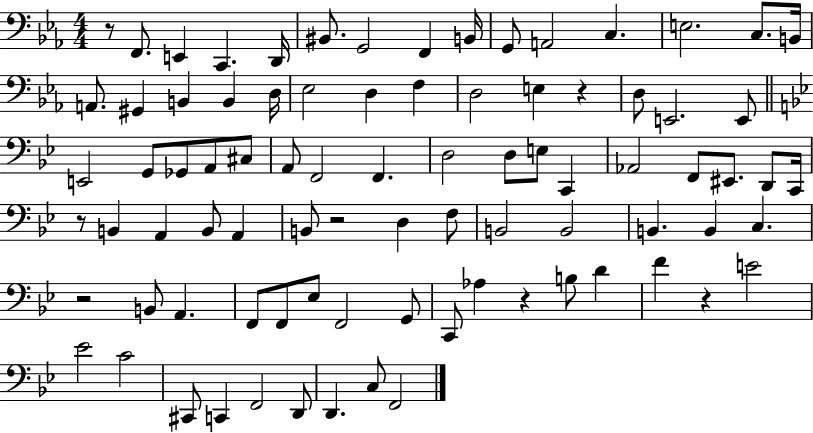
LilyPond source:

{
  \clef bass
  \numericTimeSignature
  \time 4/4
  \key ees \major
  r8 f,8. e,4 c,4. d,16 | bis,8. g,2 f,4 b,16 | g,8 a,2 c4. | e2. c8. b,16 | \break a,8. gis,4 b,4 b,4 d16 | ees2 d4 f4 | d2 e4 r4 | d8 e,2. e,8 | \break \bar "||" \break \key bes \major e,2 g,8 ges,8 a,8 cis8 | a,8 f,2 f,4. | d2 d8 e8 c,4 | aes,2 f,8 eis,8. d,8 c,16 | \break r8 b,4 a,4 b,8 a,4 | b,8 r2 d4 f8 | b,2 b,2 | b,4. b,4 c4. | \break r2 b,8 a,4. | f,8 f,8 ees8 f,2 g,8 | c,8 aes4 r4 b8 d'4 | f'4 r4 e'2 | \break ees'2 c'2 | cis,8 c,4 f,2 d,8 | d,4. c8 f,2 | \bar "|."
}